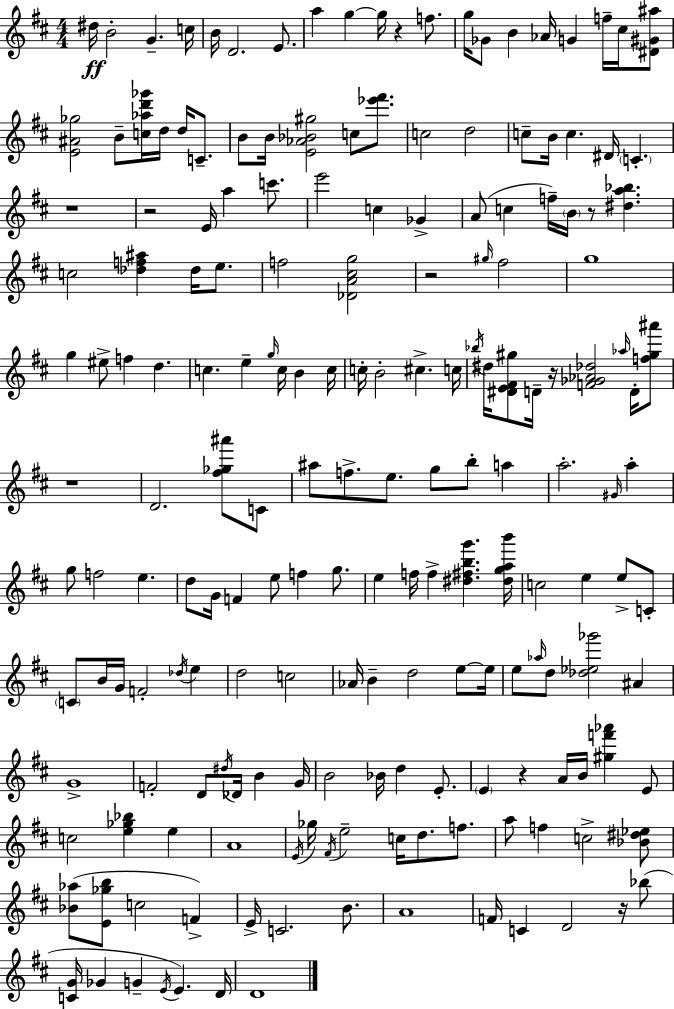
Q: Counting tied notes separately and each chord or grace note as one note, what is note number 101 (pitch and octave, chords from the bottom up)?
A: E5